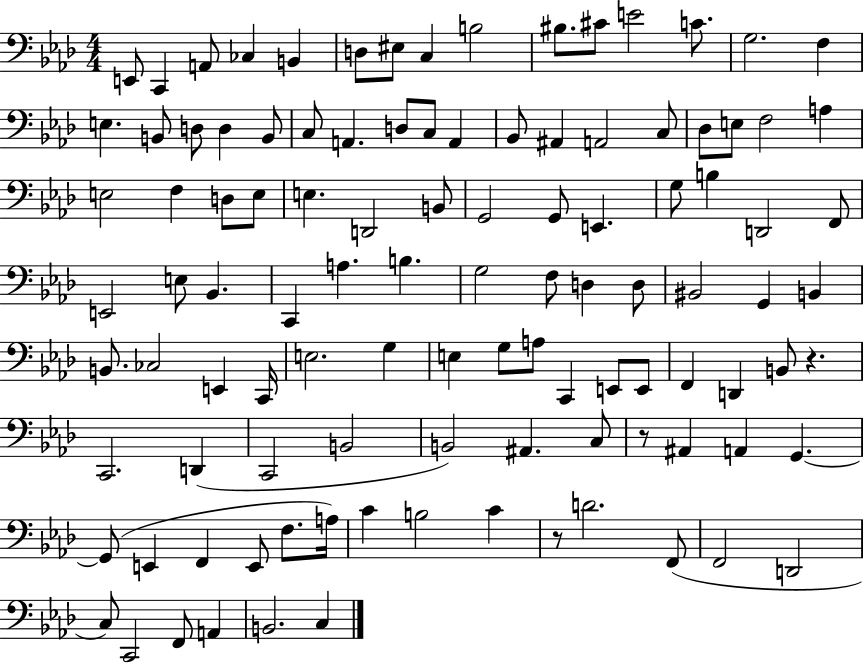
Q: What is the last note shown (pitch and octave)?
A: C3